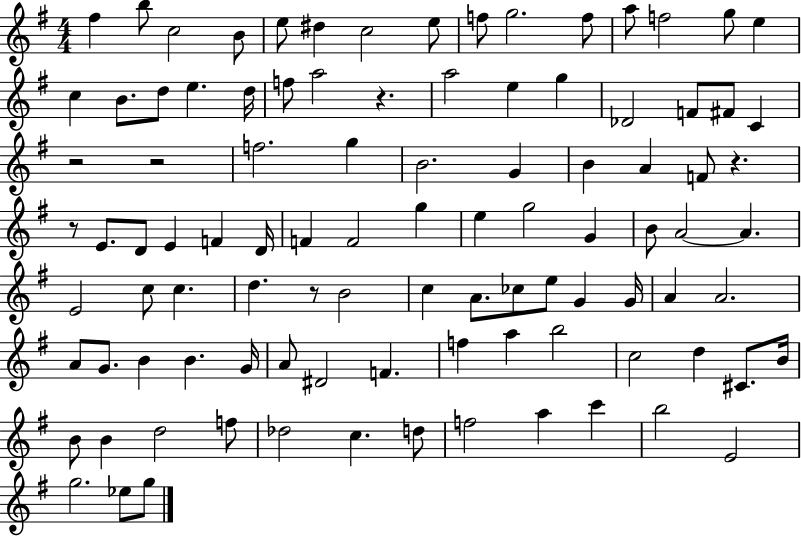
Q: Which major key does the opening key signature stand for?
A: G major